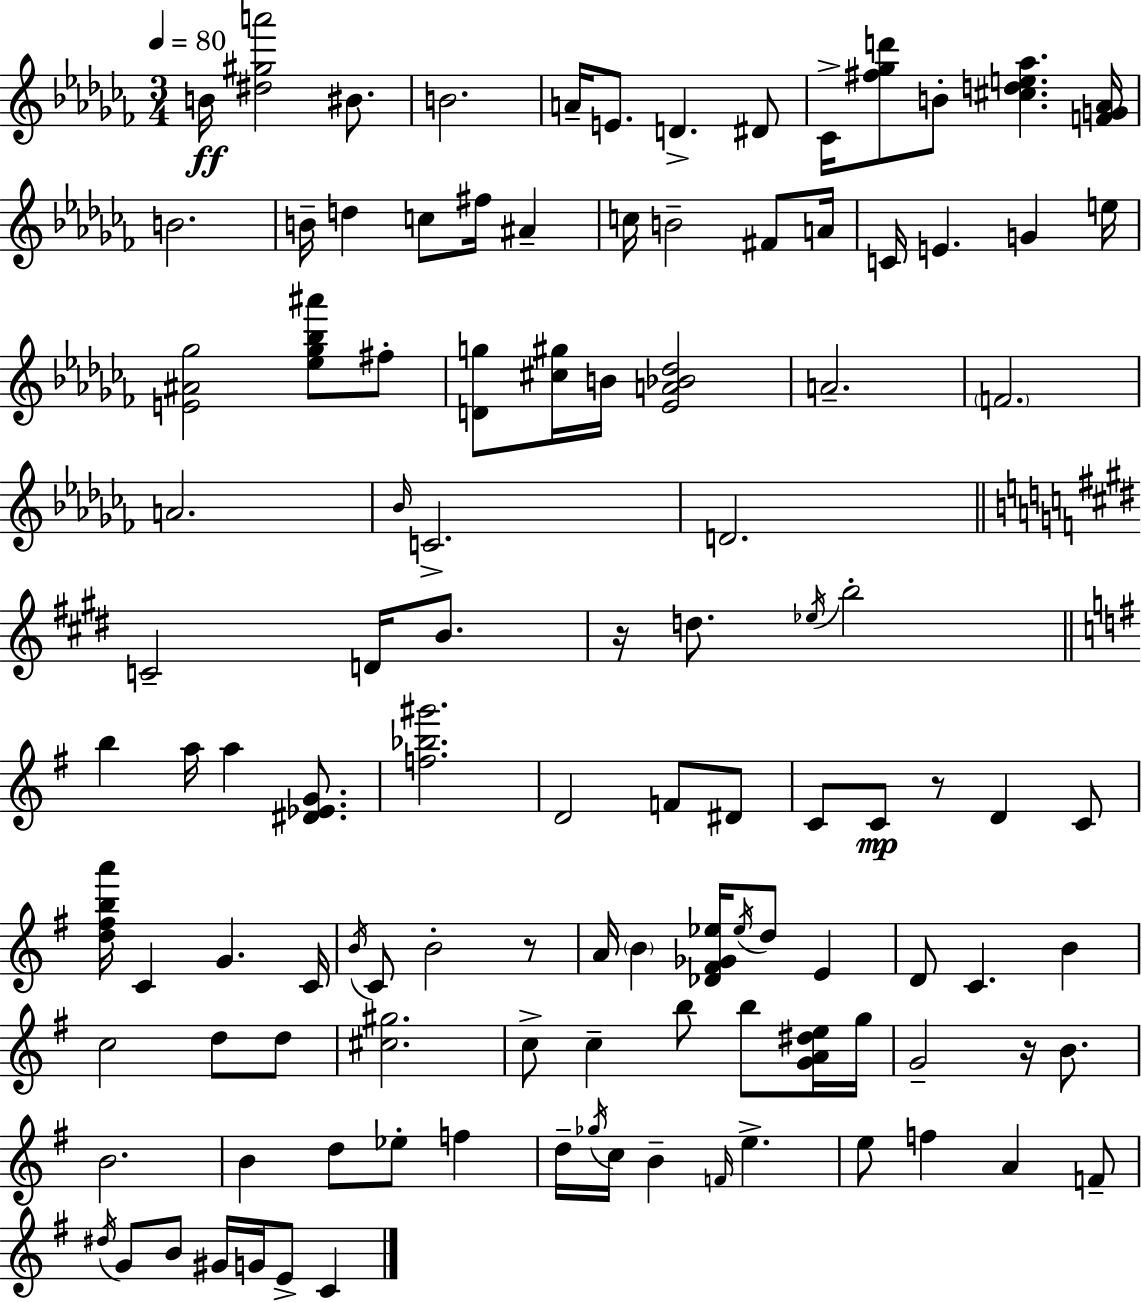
{
  \clef treble
  \numericTimeSignature
  \time 3/4
  \key aes \minor
  \tempo 4 = 80
  b'16\ff <dis'' gis'' a'''>2 bis'8. | b'2. | a'16-- e'8. d'4.-> dis'8 | ces'16-> <fis'' ges'' d'''>8 b'8-. <cis'' d'' e'' aes''>4. <f' g' aes'>16 | \break b'2. | b'16-- d''4 c''8 fis''16 ais'4-- | c''16 b'2-- fis'8 a'16 | c'16 e'4. g'4 e''16 | \break <e' ais' ges''>2 <ees'' ges'' bes'' ais'''>8 fis''8-. | <d' g''>8 <cis'' gis''>16 b'16 <ees' a' bes' des''>2 | a'2.-- | \parenthesize f'2. | \break a'2. | \grace { bes'16 } c'2.-> | d'2. | \bar "||" \break \key e \major c'2-- d'16 b'8. | r16 d''8. \acciaccatura { ees''16 } b''2-. | \bar "||" \break \key g \major b''4 a''16 a''4 <dis' ees' g'>8. | <f'' bes'' gis'''>2. | d'2 f'8 dis'8 | c'8 c'8\mp r8 d'4 c'8 | \break <d'' fis'' b'' a'''>16 c'4 g'4. c'16 | \acciaccatura { b'16 } c'8 b'2-. r8 | a'16 \parenthesize b'4 <des' fis' ges' ees''>16 \acciaccatura { ees''16 } d''8 e'4 | d'8 c'4. b'4 | \break c''2 d''8 d''8 | <cis'' gis''>2. | c''8-> c''4-- b''8 b''8 <g' a' dis'' e''>16 g''16 | g'2-- r16 b'8. | \break b'2. | b'4 d''8 ees''8-. f''4 | d''16-- \acciaccatura { ges''16 } c''16 b'4-- \grace { f'16 } e''4.-> | e''8 f''4 a'4 f'8-- | \break \acciaccatura { dis''16 } g'8 b'8 gis'16 g'16 e'8-> c'4 | \bar "|."
}